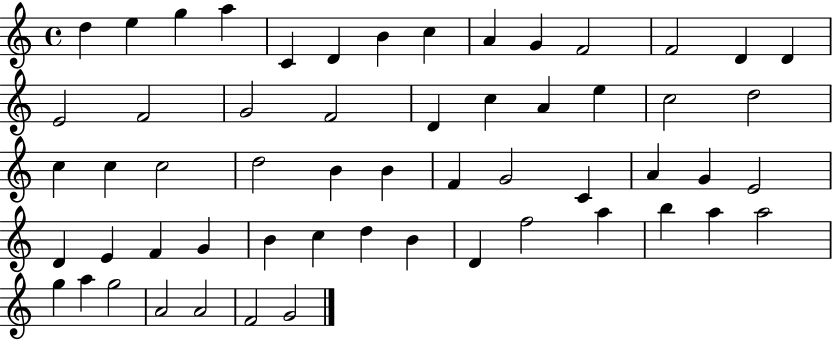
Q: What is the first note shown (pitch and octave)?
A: D5